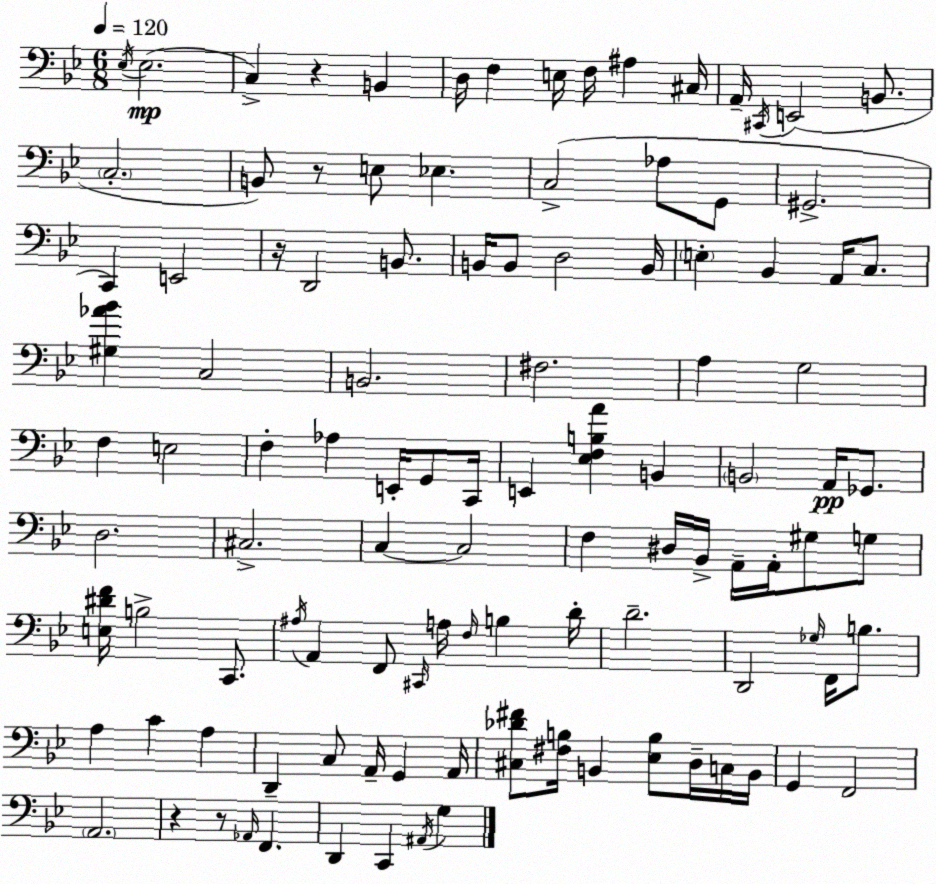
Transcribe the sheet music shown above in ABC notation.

X:1
T:
M:6/8
L:1/8
Q:1/4=120
K:Bb clef=bass
{/E,/2} (!mp!E,6 | !accent!C,2) z2 =B,,2 | D,/2 F,2 =E,/2 F,/2 ^A,2 ^C,/2 | !tenuto!A,,/2 {/^C,,/2} (=E,,4 =B,,3/2 |
.C,6 | =B,,) z =E, _E,3 | (!accent!C,4 _A, G,, | !accent!^G,,6 |
C,,2) =E,,4 | z/2 D,,4 =B,,3/2 | =B,,/2 =B,, D,4 =B,,/2 | .=E,2 B,,2 A,,/2 C,3/2 |
[^G,_AB]2 C,4 | =B,,6 | ^F,6 | A,2 G,4 |
F,2 =E,4 | .F,2 _A,2 .=E,,/2 G,, C,,/2 | =E,,2 [_E,F,=B,A]2 =B,,2 | =B,,4 !pp!A,,/2 _G,,3/2 |
D,6 | !accent!^C,6 | C,2- C,4 | F,2 ^D,/2 !accent!B,,/2 !tenuto!A,,/2 .A,,/2 ^G, =G, |
[=E,^DF]/2 !accent!=B,4 C,,3/2 | {/^A,/2} =A,,2 F,, {^C,,/2} =A,/2 {F,/2} =B,2 .D/2 | !tenuto!D6 | D,,4 {_G,/2} F,,/2 =B,3/2 |
A,2 C2 A,2 | !tenuto!D,,2 C, !tenuto!A,,/2 G,,2 A,,/2 | [^C,_D^F] [^F,=B,]/2 =B,,2 [E,=B,] !tenuto!=D,/2 =C,/2 =B,,/2 | G,,2 F,,4 |
A,,6 | z2 z {_A,,/2} F,,3 | D,,2 C,,2 {/^A,,/2} G,2 |]